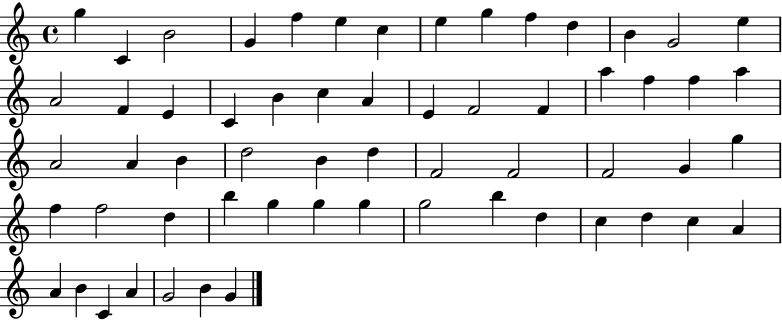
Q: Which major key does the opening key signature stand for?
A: C major